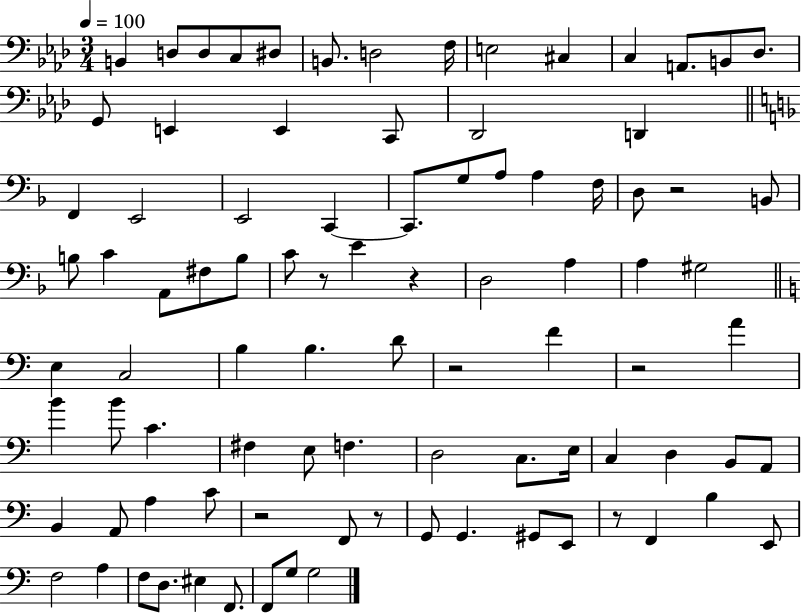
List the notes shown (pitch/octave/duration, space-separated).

B2/q D3/e D3/e C3/e D#3/e B2/e. D3/h F3/s E3/h C#3/q C3/q A2/e. B2/e Db3/e. G2/e E2/q E2/q C2/e Db2/h D2/q F2/q E2/h E2/h C2/q C2/e. G3/e A3/e A3/q F3/s D3/e R/h B2/e B3/e C4/q A2/e F#3/e B3/e C4/e R/e E4/q R/q D3/h A3/q A3/q G#3/h E3/q C3/h B3/q B3/q. D4/e R/h F4/q R/h A4/q B4/q B4/e C4/q. F#3/q E3/e F3/q. D3/h C3/e. E3/s C3/q D3/q B2/e A2/e B2/q A2/e A3/q C4/e R/h F2/e R/e G2/e G2/q. G#2/e E2/e R/e F2/q B3/q E2/e F3/h A3/q F3/e D3/e. E#3/q F2/e. F2/e G3/e G3/h